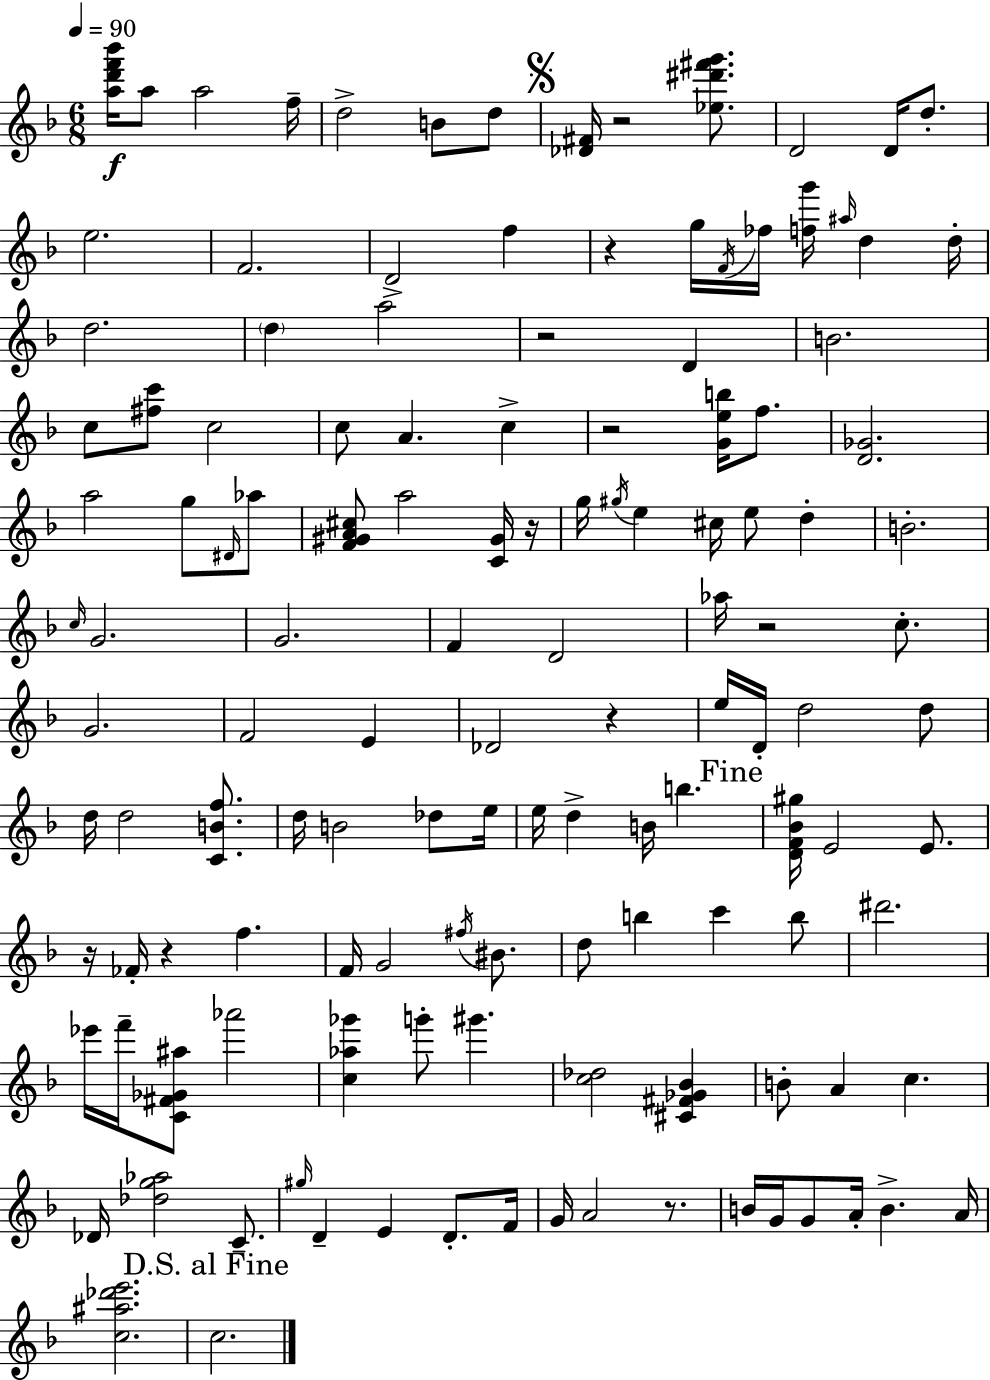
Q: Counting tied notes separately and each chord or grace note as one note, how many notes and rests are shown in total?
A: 131